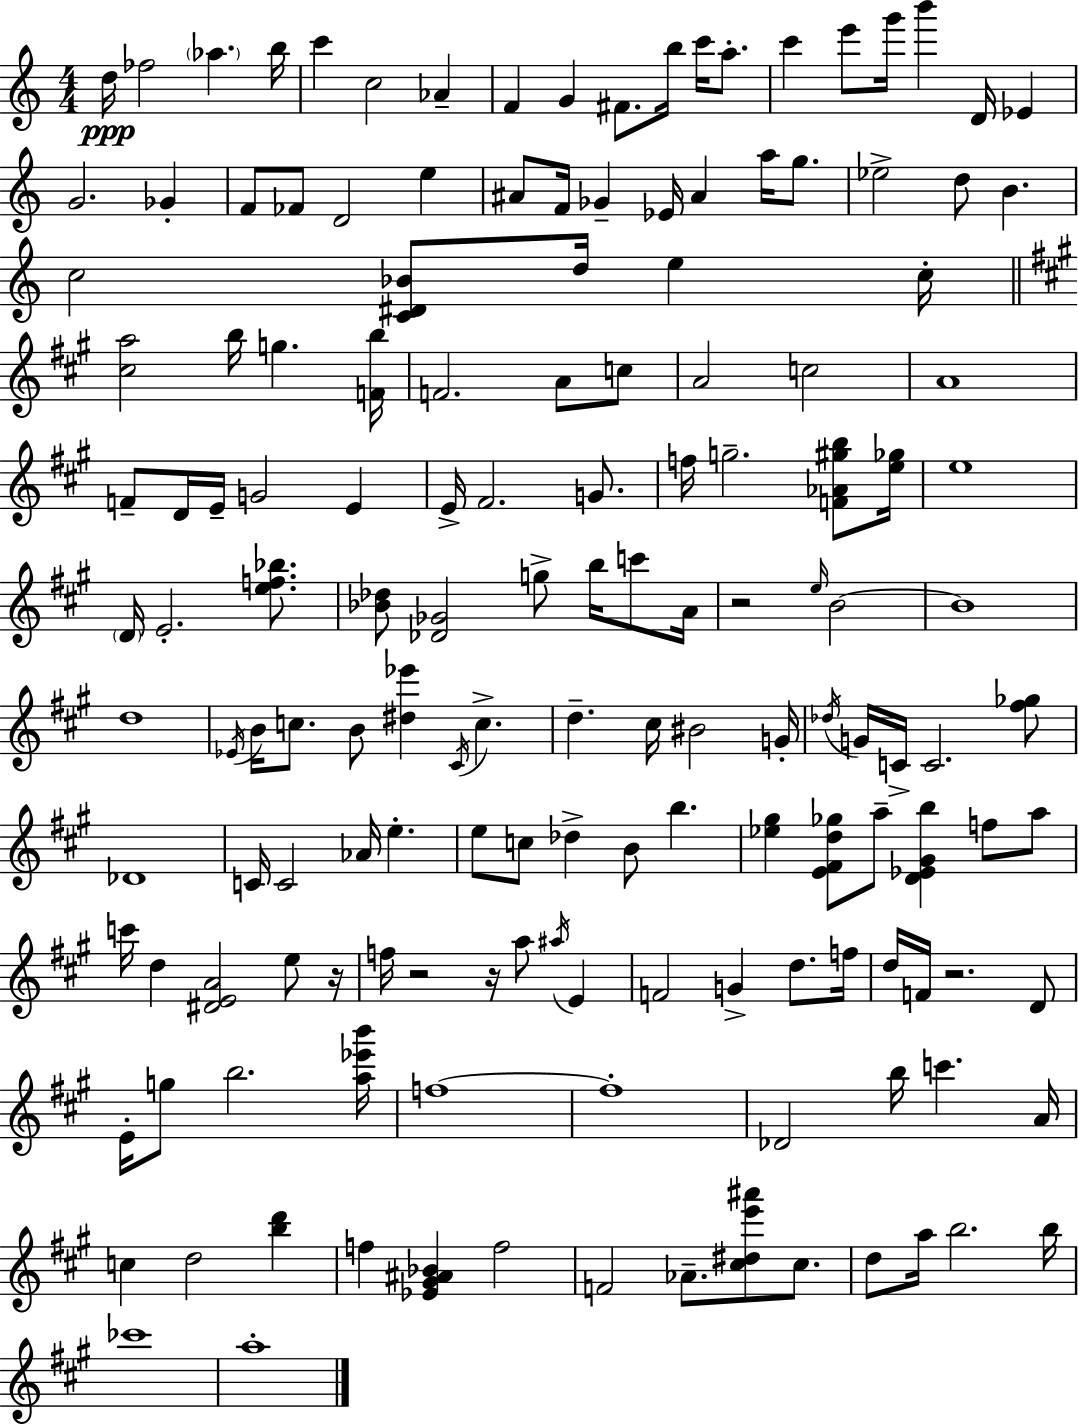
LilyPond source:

{
  \clef treble
  \numericTimeSignature
  \time 4/4
  \key a \minor
  d''16\ppp fes''2 \parenthesize aes''4. b''16 | c'''4 c''2 aes'4-- | f'4 g'4 fis'8. b''16 c'''16 a''8.-. | c'''4 e'''8 g'''16 b'''4 d'16 ees'4 | \break g'2. ges'4-. | f'8 fes'8 d'2 e''4 | ais'8 f'16 ges'4-- ees'16 ais'4 a''16 g''8. | ees''2-> d''8 b'4. | \break c''2 <c' dis' bes'>8 d''16 e''4 c''16-. | \bar "||" \break \key a \major <cis'' a''>2 b''16 g''4. <f' b''>16 | f'2. a'8 c''8 | a'2 c''2 | a'1 | \break f'8-- d'16 e'16-- g'2 e'4 | e'16-> fis'2. g'8. | f''16 g''2.-- <f' aes' gis'' b''>8 <e'' ges''>16 | e''1 | \break \parenthesize d'16 e'2.-. <e'' f'' bes''>8. | <bes' des''>8 <des' ges'>2 g''8-> b''16 c'''8 a'16 | r2 \grace { e''16 } b'2~ | b'1 | \break d''1 | \acciaccatura { ees'16 } b'16 c''8. b'8 <dis'' ees'''>4 \acciaccatura { cis'16 } c''4.-> | d''4.-- cis''16 bis'2 g'16-. | \acciaccatura { des''16 } g'16 c'16-> c'2. <fis'' ges''>8 | \break des'1 | c'16 c'2 aes'16 e''4.-. | e''8 c''8 des''4-> b'8 b''4. | <ees'' gis''>4 <e' fis' d'' ges''>8 a''8-- <d' ees' gis' b''>4 f''8 a''8 | \break c'''16 d''4 <dis' e' a'>2 e''8 r16 | f''16 r2 r16 a''8 \acciaccatura { ais''16 } e'4 | f'2 g'4-> d''8. f''16 | d''16 f'16 r2. d'8 | \break e'16-. g''8 b''2. <a'' ees''' b'''>16 | f''1~ | f''1-. | des'2 b''16 c'''4. a'16 | \break c''4 d''2 <b'' d'''>4 | f''4 <ees' gis' ais' bes'>4 f''2 | f'2 aes'8.-- <cis'' dis'' e''' ais'''>8 cis''8. | d''8 a''16 b''2. b''16 | \break ces'''1 | a''1-. | \bar "|."
}